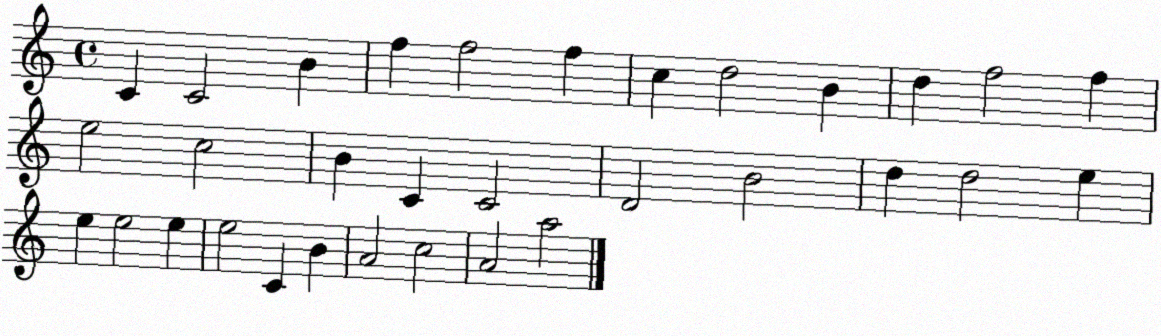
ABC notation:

X:1
T:
M:C
L:1/8
K:C
C2 C4 B2 | f2 f4 f2 | c2 d4 B2 | d2 f4 f2 |
e4 c4 | B2 C2 C4 | D4 B4 | d2 d4 e2 |
e2 e4 e2 | e4 C2 B2 | A4 c4 | A4 a4 |]